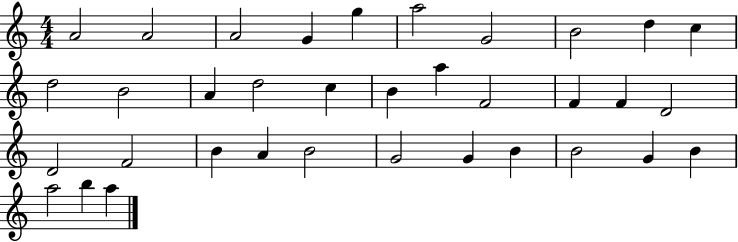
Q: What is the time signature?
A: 4/4